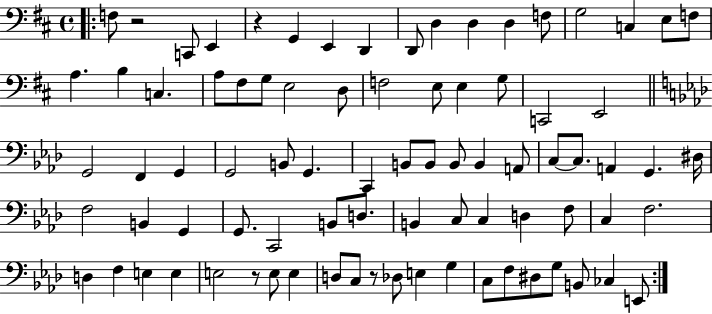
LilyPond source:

{
  \clef bass
  \time 4/4
  \defaultTimeSignature
  \key d \major
  \repeat volta 2 { \bar ".|:" f8 r2 c,8 e,4 | r4 g,4 e,4 d,4 | d,8 d4 d4 d4 f8 | g2 c4 e8 f8 | \break a4. b4 c4. | a8 fis8 g8 e2 d8 | f2 e8 e4 g8 | c,2 e,2 | \break \bar "||" \break \key aes \major g,2 f,4 g,4 | g,2 b,8 g,4. | c,4 b,8 b,8 b,8 b,4 a,8 | c8~ c8. a,4 g,4. dis16 | \break f2 b,4 g,4 | g,8. c,2 b,8 d8. | b,4 c8 c4 d4 f8 | c4 f2. | \break d4 f4 e4 e4 | e2 r8 e8 e4 | d8 c8 r8 des8 e4 g4 | c8 f8 dis8 g8 b,8 ces4 e,8 | \break }
}